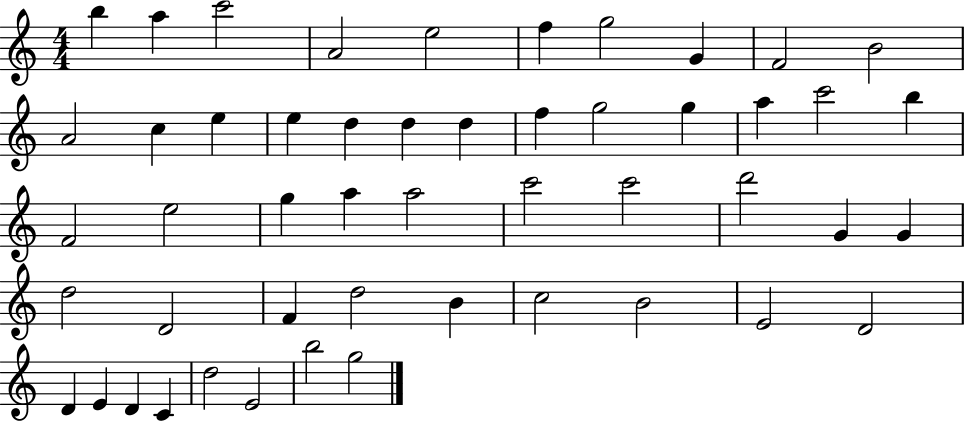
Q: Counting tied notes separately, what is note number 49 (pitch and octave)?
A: B5